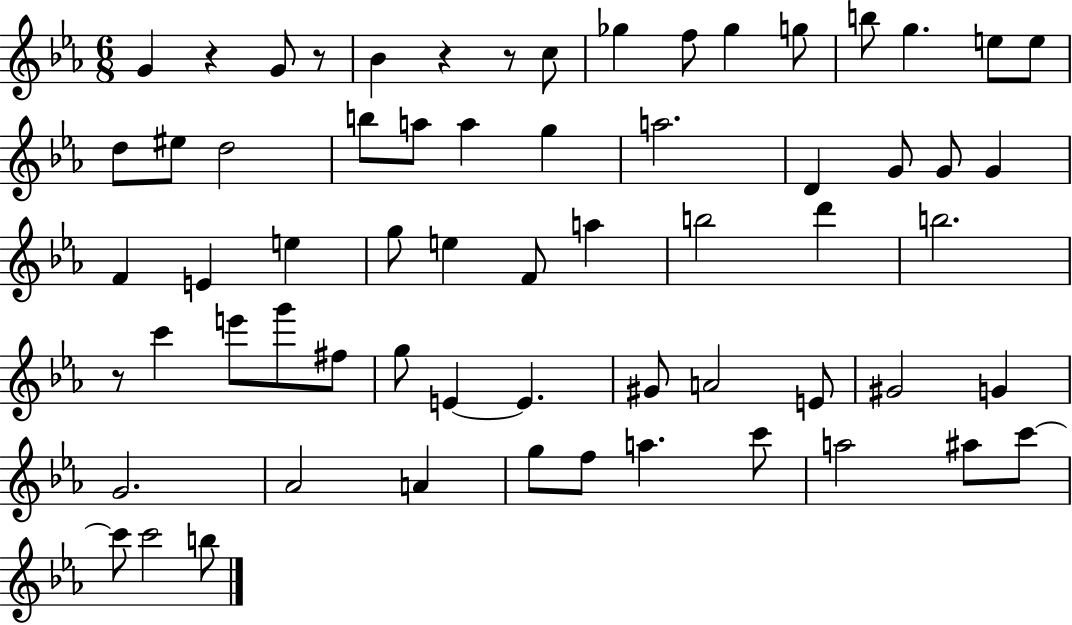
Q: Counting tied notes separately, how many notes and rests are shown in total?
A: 64